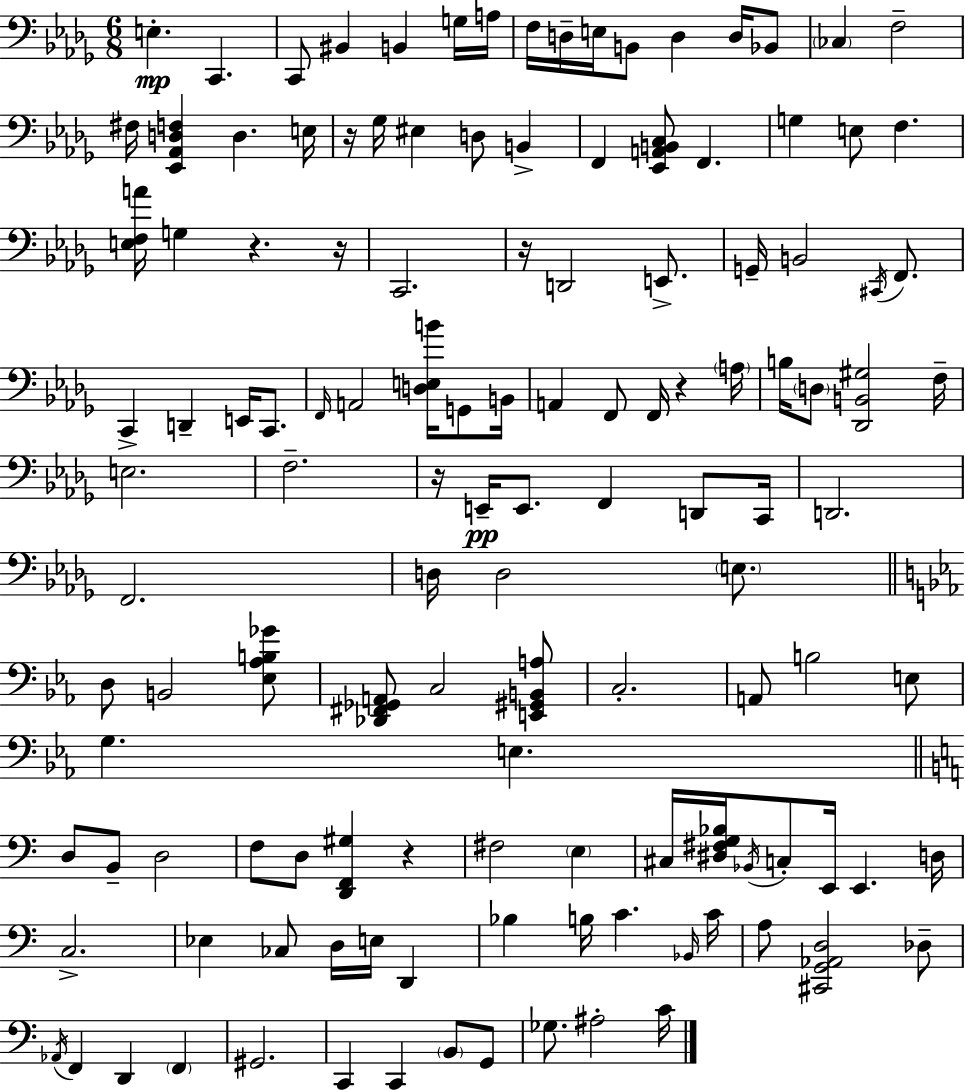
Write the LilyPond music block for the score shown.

{
  \clef bass
  \numericTimeSignature
  \time 6/8
  \key bes \minor
  e4.-.\mp c,4. | c,8 bis,4 b,4 g16 a16 | f16 d16-- e16 b,8 d4 d16 bes,8 | \parenthesize ces4 f2-- | \break fis16 <ees, aes, d f>4 d4. e16 | r16 ges16 eis4 d8 b,4-> | f,4 <ees, a, b, c>8 f,4. | g4 e8 f4. | \break <e f a'>16 g4 r4. r16 | c,2. | r16 d,2 e,8.-> | g,16-- b,2 \acciaccatura { cis,16 } f,8. | \break c,4-> d,4-- e,16 c,8. | \grace { f,16 } a,2 <d e b'>16 g,8 b,16 | a,4 f,8 f,16 r4 \parenthesize a16 | b16 \parenthesize d8 <des, b, gis>2 f16-- | \break e2. | f2.-- | r16 e,16--\pp e,8. f,4 d,8 c,16 | d,2. | \break f,2. | d16 d2 \parenthesize e8. | \bar "||" \break \key ees \major d8 b,2 <ees aes b ges'>8 | <des, fis, ges, a,>8 c2 <e, gis, b, a>8 | c2.-. | a,8 b2 e8 | \break g4. e4. | \bar "||" \break \key a \minor d8 b,8-- d2 | f8 d8 <d, f, gis>4 r4 | fis2 \parenthesize e4 | cis16 <dis fis g bes>16 \acciaccatura { bes,16 } c8-. e,16 e,4. d16 | \break c2.-> | ees4 ces8 d16 e16 d,4 | bes4 b16 c'4. \grace { bes,16 } c'16 | a8 <cis, g, aes, d>2 des8-- | \break \acciaccatura { aes,16 } f,4 d,4 \parenthesize f,4 | gis,2. | c,4 c,4 \parenthesize b,8 g,8 | ges8. ais2-. c'16 | \break \bar "|."
}